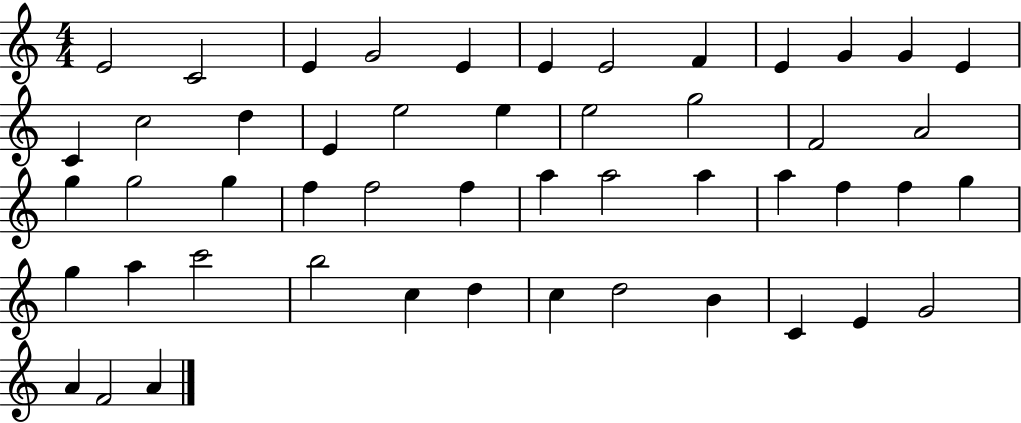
E4/h C4/h E4/q G4/h E4/q E4/q E4/h F4/q E4/q G4/q G4/q E4/q C4/q C5/h D5/q E4/q E5/h E5/q E5/h G5/h F4/h A4/h G5/q G5/h G5/q F5/q F5/h F5/q A5/q A5/h A5/q A5/q F5/q F5/q G5/q G5/q A5/q C6/h B5/h C5/q D5/q C5/q D5/h B4/q C4/q E4/q G4/h A4/q F4/h A4/q